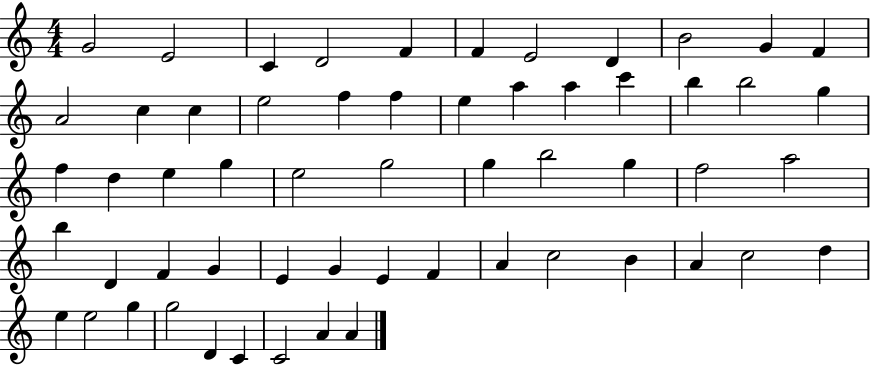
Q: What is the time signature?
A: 4/4